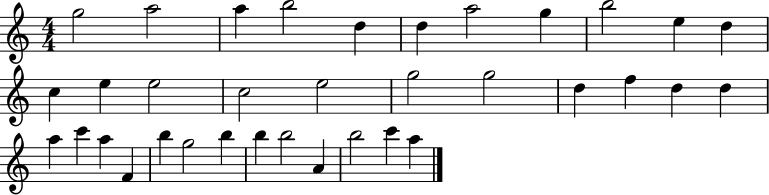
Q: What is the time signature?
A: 4/4